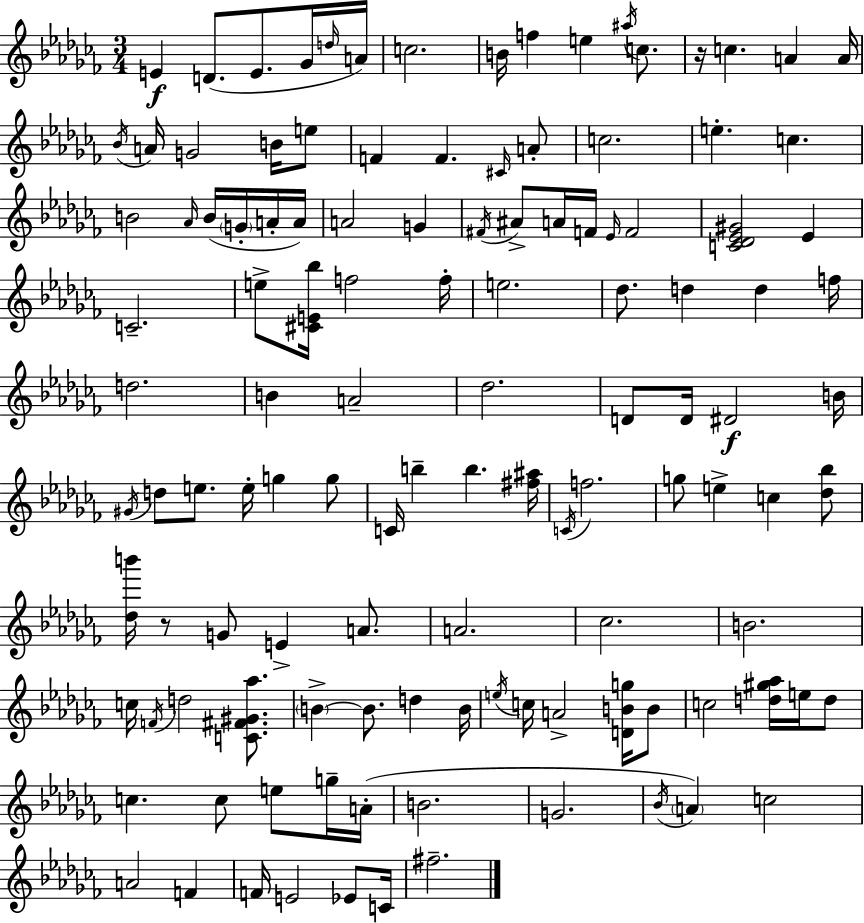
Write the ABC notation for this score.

X:1
T:
M:3/4
L:1/8
K:Abm
!f!=E2 (=D3/2 =E3/2 G/2 {=d/2} =A/2) | =c6 | =B/2 =f2 =e2 {/^a/2} =c3/2 | z/2 =c3 =A2 =A/2 |
{/B/2} =A/2 =G4 =B/2 =e | =F2 =F3 {^C/2} .=A | =c6 | .=e3 =c3 |
=B4 {A/2} (=B/2 .=G/2 .=A/2 =A/2) | =A4 =G2 | {/^F/2} !accent!^A =A/2 =F/2 {E/2} =F4 | [=CDE^G]4 E2 |
!tenuto!=C6 | !accent!=e [^C=Eb]/2 =f4 .=f/2 | =e6 | d3/2 =d2 =d2 =f/2 |
=d6 | =B2 !tenuto!=A4 | d6 | =D =D/2 !f!^D4 =B/2 |
{/^G/2} =d =e3/2 .=e/2 =g2 =g | =C/2 !tenuto!=b2 =b3 [^f^a]/2 | {/=C/2} =f6 | =g !accent!=e2 =c2 [db] |
[d=b']/2 z =G !accent!=E2 =A3/2 | =A6 | c6 | =B6 |
=c/2 {/=F/2} =d4 [=C^F^Ga]3/2 | !accent!=B2- =B3/2 =d2 =B/2 | {/=e/2} =c/2 !accent!=A4 [=D=B=g]/2 =B | =c4 [=d^ga]/2 =e/2 =d |
=c3 =c =e !tenuto!=g/2 (.=A/2 | =B6 | =G6 | {/B/2} =A2) =c4 |
=A4 =F2 | =F/2 =E4 _E =C/2 | !tenuto!^f6 |]